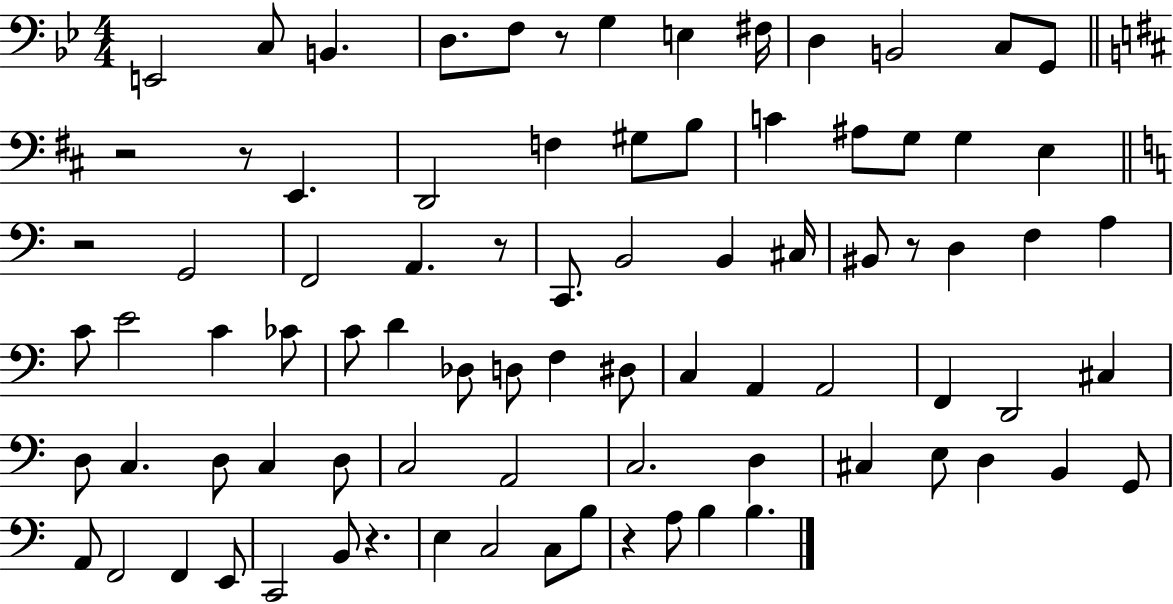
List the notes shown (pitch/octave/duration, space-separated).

E2/h C3/e B2/q. D3/e. F3/e R/e G3/q E3/q F#3/s D3/q B2/h C3/e G2/e R/h R/e E2/q. D2/h F3/q G#3/e B3/e C4/q A#3/e G3/e G3/q E3/q R/h G2/h F2/h A2/q. R/e C2/e. B2/h B2/q C#3/s B#2/e R/e D3/q F3/q A3/q C4/e E4/h C4/q Cb4/e C4/e D4/q Db3/e D3/e F3/q D#3/e C3/q A2/q A2/h F2/q D2/h C#3/q D3/e C3/q. D3/e C3/q D3/e C3/h A2/h C3/h. D3/q C#3/q E3/e D3/q B2/q G2/e A2/e F2/h F2/q E2/e C2/h B2/e R/q. E3/q C3/h C3/e B3/e R/q A3/e B3/q B3/q.